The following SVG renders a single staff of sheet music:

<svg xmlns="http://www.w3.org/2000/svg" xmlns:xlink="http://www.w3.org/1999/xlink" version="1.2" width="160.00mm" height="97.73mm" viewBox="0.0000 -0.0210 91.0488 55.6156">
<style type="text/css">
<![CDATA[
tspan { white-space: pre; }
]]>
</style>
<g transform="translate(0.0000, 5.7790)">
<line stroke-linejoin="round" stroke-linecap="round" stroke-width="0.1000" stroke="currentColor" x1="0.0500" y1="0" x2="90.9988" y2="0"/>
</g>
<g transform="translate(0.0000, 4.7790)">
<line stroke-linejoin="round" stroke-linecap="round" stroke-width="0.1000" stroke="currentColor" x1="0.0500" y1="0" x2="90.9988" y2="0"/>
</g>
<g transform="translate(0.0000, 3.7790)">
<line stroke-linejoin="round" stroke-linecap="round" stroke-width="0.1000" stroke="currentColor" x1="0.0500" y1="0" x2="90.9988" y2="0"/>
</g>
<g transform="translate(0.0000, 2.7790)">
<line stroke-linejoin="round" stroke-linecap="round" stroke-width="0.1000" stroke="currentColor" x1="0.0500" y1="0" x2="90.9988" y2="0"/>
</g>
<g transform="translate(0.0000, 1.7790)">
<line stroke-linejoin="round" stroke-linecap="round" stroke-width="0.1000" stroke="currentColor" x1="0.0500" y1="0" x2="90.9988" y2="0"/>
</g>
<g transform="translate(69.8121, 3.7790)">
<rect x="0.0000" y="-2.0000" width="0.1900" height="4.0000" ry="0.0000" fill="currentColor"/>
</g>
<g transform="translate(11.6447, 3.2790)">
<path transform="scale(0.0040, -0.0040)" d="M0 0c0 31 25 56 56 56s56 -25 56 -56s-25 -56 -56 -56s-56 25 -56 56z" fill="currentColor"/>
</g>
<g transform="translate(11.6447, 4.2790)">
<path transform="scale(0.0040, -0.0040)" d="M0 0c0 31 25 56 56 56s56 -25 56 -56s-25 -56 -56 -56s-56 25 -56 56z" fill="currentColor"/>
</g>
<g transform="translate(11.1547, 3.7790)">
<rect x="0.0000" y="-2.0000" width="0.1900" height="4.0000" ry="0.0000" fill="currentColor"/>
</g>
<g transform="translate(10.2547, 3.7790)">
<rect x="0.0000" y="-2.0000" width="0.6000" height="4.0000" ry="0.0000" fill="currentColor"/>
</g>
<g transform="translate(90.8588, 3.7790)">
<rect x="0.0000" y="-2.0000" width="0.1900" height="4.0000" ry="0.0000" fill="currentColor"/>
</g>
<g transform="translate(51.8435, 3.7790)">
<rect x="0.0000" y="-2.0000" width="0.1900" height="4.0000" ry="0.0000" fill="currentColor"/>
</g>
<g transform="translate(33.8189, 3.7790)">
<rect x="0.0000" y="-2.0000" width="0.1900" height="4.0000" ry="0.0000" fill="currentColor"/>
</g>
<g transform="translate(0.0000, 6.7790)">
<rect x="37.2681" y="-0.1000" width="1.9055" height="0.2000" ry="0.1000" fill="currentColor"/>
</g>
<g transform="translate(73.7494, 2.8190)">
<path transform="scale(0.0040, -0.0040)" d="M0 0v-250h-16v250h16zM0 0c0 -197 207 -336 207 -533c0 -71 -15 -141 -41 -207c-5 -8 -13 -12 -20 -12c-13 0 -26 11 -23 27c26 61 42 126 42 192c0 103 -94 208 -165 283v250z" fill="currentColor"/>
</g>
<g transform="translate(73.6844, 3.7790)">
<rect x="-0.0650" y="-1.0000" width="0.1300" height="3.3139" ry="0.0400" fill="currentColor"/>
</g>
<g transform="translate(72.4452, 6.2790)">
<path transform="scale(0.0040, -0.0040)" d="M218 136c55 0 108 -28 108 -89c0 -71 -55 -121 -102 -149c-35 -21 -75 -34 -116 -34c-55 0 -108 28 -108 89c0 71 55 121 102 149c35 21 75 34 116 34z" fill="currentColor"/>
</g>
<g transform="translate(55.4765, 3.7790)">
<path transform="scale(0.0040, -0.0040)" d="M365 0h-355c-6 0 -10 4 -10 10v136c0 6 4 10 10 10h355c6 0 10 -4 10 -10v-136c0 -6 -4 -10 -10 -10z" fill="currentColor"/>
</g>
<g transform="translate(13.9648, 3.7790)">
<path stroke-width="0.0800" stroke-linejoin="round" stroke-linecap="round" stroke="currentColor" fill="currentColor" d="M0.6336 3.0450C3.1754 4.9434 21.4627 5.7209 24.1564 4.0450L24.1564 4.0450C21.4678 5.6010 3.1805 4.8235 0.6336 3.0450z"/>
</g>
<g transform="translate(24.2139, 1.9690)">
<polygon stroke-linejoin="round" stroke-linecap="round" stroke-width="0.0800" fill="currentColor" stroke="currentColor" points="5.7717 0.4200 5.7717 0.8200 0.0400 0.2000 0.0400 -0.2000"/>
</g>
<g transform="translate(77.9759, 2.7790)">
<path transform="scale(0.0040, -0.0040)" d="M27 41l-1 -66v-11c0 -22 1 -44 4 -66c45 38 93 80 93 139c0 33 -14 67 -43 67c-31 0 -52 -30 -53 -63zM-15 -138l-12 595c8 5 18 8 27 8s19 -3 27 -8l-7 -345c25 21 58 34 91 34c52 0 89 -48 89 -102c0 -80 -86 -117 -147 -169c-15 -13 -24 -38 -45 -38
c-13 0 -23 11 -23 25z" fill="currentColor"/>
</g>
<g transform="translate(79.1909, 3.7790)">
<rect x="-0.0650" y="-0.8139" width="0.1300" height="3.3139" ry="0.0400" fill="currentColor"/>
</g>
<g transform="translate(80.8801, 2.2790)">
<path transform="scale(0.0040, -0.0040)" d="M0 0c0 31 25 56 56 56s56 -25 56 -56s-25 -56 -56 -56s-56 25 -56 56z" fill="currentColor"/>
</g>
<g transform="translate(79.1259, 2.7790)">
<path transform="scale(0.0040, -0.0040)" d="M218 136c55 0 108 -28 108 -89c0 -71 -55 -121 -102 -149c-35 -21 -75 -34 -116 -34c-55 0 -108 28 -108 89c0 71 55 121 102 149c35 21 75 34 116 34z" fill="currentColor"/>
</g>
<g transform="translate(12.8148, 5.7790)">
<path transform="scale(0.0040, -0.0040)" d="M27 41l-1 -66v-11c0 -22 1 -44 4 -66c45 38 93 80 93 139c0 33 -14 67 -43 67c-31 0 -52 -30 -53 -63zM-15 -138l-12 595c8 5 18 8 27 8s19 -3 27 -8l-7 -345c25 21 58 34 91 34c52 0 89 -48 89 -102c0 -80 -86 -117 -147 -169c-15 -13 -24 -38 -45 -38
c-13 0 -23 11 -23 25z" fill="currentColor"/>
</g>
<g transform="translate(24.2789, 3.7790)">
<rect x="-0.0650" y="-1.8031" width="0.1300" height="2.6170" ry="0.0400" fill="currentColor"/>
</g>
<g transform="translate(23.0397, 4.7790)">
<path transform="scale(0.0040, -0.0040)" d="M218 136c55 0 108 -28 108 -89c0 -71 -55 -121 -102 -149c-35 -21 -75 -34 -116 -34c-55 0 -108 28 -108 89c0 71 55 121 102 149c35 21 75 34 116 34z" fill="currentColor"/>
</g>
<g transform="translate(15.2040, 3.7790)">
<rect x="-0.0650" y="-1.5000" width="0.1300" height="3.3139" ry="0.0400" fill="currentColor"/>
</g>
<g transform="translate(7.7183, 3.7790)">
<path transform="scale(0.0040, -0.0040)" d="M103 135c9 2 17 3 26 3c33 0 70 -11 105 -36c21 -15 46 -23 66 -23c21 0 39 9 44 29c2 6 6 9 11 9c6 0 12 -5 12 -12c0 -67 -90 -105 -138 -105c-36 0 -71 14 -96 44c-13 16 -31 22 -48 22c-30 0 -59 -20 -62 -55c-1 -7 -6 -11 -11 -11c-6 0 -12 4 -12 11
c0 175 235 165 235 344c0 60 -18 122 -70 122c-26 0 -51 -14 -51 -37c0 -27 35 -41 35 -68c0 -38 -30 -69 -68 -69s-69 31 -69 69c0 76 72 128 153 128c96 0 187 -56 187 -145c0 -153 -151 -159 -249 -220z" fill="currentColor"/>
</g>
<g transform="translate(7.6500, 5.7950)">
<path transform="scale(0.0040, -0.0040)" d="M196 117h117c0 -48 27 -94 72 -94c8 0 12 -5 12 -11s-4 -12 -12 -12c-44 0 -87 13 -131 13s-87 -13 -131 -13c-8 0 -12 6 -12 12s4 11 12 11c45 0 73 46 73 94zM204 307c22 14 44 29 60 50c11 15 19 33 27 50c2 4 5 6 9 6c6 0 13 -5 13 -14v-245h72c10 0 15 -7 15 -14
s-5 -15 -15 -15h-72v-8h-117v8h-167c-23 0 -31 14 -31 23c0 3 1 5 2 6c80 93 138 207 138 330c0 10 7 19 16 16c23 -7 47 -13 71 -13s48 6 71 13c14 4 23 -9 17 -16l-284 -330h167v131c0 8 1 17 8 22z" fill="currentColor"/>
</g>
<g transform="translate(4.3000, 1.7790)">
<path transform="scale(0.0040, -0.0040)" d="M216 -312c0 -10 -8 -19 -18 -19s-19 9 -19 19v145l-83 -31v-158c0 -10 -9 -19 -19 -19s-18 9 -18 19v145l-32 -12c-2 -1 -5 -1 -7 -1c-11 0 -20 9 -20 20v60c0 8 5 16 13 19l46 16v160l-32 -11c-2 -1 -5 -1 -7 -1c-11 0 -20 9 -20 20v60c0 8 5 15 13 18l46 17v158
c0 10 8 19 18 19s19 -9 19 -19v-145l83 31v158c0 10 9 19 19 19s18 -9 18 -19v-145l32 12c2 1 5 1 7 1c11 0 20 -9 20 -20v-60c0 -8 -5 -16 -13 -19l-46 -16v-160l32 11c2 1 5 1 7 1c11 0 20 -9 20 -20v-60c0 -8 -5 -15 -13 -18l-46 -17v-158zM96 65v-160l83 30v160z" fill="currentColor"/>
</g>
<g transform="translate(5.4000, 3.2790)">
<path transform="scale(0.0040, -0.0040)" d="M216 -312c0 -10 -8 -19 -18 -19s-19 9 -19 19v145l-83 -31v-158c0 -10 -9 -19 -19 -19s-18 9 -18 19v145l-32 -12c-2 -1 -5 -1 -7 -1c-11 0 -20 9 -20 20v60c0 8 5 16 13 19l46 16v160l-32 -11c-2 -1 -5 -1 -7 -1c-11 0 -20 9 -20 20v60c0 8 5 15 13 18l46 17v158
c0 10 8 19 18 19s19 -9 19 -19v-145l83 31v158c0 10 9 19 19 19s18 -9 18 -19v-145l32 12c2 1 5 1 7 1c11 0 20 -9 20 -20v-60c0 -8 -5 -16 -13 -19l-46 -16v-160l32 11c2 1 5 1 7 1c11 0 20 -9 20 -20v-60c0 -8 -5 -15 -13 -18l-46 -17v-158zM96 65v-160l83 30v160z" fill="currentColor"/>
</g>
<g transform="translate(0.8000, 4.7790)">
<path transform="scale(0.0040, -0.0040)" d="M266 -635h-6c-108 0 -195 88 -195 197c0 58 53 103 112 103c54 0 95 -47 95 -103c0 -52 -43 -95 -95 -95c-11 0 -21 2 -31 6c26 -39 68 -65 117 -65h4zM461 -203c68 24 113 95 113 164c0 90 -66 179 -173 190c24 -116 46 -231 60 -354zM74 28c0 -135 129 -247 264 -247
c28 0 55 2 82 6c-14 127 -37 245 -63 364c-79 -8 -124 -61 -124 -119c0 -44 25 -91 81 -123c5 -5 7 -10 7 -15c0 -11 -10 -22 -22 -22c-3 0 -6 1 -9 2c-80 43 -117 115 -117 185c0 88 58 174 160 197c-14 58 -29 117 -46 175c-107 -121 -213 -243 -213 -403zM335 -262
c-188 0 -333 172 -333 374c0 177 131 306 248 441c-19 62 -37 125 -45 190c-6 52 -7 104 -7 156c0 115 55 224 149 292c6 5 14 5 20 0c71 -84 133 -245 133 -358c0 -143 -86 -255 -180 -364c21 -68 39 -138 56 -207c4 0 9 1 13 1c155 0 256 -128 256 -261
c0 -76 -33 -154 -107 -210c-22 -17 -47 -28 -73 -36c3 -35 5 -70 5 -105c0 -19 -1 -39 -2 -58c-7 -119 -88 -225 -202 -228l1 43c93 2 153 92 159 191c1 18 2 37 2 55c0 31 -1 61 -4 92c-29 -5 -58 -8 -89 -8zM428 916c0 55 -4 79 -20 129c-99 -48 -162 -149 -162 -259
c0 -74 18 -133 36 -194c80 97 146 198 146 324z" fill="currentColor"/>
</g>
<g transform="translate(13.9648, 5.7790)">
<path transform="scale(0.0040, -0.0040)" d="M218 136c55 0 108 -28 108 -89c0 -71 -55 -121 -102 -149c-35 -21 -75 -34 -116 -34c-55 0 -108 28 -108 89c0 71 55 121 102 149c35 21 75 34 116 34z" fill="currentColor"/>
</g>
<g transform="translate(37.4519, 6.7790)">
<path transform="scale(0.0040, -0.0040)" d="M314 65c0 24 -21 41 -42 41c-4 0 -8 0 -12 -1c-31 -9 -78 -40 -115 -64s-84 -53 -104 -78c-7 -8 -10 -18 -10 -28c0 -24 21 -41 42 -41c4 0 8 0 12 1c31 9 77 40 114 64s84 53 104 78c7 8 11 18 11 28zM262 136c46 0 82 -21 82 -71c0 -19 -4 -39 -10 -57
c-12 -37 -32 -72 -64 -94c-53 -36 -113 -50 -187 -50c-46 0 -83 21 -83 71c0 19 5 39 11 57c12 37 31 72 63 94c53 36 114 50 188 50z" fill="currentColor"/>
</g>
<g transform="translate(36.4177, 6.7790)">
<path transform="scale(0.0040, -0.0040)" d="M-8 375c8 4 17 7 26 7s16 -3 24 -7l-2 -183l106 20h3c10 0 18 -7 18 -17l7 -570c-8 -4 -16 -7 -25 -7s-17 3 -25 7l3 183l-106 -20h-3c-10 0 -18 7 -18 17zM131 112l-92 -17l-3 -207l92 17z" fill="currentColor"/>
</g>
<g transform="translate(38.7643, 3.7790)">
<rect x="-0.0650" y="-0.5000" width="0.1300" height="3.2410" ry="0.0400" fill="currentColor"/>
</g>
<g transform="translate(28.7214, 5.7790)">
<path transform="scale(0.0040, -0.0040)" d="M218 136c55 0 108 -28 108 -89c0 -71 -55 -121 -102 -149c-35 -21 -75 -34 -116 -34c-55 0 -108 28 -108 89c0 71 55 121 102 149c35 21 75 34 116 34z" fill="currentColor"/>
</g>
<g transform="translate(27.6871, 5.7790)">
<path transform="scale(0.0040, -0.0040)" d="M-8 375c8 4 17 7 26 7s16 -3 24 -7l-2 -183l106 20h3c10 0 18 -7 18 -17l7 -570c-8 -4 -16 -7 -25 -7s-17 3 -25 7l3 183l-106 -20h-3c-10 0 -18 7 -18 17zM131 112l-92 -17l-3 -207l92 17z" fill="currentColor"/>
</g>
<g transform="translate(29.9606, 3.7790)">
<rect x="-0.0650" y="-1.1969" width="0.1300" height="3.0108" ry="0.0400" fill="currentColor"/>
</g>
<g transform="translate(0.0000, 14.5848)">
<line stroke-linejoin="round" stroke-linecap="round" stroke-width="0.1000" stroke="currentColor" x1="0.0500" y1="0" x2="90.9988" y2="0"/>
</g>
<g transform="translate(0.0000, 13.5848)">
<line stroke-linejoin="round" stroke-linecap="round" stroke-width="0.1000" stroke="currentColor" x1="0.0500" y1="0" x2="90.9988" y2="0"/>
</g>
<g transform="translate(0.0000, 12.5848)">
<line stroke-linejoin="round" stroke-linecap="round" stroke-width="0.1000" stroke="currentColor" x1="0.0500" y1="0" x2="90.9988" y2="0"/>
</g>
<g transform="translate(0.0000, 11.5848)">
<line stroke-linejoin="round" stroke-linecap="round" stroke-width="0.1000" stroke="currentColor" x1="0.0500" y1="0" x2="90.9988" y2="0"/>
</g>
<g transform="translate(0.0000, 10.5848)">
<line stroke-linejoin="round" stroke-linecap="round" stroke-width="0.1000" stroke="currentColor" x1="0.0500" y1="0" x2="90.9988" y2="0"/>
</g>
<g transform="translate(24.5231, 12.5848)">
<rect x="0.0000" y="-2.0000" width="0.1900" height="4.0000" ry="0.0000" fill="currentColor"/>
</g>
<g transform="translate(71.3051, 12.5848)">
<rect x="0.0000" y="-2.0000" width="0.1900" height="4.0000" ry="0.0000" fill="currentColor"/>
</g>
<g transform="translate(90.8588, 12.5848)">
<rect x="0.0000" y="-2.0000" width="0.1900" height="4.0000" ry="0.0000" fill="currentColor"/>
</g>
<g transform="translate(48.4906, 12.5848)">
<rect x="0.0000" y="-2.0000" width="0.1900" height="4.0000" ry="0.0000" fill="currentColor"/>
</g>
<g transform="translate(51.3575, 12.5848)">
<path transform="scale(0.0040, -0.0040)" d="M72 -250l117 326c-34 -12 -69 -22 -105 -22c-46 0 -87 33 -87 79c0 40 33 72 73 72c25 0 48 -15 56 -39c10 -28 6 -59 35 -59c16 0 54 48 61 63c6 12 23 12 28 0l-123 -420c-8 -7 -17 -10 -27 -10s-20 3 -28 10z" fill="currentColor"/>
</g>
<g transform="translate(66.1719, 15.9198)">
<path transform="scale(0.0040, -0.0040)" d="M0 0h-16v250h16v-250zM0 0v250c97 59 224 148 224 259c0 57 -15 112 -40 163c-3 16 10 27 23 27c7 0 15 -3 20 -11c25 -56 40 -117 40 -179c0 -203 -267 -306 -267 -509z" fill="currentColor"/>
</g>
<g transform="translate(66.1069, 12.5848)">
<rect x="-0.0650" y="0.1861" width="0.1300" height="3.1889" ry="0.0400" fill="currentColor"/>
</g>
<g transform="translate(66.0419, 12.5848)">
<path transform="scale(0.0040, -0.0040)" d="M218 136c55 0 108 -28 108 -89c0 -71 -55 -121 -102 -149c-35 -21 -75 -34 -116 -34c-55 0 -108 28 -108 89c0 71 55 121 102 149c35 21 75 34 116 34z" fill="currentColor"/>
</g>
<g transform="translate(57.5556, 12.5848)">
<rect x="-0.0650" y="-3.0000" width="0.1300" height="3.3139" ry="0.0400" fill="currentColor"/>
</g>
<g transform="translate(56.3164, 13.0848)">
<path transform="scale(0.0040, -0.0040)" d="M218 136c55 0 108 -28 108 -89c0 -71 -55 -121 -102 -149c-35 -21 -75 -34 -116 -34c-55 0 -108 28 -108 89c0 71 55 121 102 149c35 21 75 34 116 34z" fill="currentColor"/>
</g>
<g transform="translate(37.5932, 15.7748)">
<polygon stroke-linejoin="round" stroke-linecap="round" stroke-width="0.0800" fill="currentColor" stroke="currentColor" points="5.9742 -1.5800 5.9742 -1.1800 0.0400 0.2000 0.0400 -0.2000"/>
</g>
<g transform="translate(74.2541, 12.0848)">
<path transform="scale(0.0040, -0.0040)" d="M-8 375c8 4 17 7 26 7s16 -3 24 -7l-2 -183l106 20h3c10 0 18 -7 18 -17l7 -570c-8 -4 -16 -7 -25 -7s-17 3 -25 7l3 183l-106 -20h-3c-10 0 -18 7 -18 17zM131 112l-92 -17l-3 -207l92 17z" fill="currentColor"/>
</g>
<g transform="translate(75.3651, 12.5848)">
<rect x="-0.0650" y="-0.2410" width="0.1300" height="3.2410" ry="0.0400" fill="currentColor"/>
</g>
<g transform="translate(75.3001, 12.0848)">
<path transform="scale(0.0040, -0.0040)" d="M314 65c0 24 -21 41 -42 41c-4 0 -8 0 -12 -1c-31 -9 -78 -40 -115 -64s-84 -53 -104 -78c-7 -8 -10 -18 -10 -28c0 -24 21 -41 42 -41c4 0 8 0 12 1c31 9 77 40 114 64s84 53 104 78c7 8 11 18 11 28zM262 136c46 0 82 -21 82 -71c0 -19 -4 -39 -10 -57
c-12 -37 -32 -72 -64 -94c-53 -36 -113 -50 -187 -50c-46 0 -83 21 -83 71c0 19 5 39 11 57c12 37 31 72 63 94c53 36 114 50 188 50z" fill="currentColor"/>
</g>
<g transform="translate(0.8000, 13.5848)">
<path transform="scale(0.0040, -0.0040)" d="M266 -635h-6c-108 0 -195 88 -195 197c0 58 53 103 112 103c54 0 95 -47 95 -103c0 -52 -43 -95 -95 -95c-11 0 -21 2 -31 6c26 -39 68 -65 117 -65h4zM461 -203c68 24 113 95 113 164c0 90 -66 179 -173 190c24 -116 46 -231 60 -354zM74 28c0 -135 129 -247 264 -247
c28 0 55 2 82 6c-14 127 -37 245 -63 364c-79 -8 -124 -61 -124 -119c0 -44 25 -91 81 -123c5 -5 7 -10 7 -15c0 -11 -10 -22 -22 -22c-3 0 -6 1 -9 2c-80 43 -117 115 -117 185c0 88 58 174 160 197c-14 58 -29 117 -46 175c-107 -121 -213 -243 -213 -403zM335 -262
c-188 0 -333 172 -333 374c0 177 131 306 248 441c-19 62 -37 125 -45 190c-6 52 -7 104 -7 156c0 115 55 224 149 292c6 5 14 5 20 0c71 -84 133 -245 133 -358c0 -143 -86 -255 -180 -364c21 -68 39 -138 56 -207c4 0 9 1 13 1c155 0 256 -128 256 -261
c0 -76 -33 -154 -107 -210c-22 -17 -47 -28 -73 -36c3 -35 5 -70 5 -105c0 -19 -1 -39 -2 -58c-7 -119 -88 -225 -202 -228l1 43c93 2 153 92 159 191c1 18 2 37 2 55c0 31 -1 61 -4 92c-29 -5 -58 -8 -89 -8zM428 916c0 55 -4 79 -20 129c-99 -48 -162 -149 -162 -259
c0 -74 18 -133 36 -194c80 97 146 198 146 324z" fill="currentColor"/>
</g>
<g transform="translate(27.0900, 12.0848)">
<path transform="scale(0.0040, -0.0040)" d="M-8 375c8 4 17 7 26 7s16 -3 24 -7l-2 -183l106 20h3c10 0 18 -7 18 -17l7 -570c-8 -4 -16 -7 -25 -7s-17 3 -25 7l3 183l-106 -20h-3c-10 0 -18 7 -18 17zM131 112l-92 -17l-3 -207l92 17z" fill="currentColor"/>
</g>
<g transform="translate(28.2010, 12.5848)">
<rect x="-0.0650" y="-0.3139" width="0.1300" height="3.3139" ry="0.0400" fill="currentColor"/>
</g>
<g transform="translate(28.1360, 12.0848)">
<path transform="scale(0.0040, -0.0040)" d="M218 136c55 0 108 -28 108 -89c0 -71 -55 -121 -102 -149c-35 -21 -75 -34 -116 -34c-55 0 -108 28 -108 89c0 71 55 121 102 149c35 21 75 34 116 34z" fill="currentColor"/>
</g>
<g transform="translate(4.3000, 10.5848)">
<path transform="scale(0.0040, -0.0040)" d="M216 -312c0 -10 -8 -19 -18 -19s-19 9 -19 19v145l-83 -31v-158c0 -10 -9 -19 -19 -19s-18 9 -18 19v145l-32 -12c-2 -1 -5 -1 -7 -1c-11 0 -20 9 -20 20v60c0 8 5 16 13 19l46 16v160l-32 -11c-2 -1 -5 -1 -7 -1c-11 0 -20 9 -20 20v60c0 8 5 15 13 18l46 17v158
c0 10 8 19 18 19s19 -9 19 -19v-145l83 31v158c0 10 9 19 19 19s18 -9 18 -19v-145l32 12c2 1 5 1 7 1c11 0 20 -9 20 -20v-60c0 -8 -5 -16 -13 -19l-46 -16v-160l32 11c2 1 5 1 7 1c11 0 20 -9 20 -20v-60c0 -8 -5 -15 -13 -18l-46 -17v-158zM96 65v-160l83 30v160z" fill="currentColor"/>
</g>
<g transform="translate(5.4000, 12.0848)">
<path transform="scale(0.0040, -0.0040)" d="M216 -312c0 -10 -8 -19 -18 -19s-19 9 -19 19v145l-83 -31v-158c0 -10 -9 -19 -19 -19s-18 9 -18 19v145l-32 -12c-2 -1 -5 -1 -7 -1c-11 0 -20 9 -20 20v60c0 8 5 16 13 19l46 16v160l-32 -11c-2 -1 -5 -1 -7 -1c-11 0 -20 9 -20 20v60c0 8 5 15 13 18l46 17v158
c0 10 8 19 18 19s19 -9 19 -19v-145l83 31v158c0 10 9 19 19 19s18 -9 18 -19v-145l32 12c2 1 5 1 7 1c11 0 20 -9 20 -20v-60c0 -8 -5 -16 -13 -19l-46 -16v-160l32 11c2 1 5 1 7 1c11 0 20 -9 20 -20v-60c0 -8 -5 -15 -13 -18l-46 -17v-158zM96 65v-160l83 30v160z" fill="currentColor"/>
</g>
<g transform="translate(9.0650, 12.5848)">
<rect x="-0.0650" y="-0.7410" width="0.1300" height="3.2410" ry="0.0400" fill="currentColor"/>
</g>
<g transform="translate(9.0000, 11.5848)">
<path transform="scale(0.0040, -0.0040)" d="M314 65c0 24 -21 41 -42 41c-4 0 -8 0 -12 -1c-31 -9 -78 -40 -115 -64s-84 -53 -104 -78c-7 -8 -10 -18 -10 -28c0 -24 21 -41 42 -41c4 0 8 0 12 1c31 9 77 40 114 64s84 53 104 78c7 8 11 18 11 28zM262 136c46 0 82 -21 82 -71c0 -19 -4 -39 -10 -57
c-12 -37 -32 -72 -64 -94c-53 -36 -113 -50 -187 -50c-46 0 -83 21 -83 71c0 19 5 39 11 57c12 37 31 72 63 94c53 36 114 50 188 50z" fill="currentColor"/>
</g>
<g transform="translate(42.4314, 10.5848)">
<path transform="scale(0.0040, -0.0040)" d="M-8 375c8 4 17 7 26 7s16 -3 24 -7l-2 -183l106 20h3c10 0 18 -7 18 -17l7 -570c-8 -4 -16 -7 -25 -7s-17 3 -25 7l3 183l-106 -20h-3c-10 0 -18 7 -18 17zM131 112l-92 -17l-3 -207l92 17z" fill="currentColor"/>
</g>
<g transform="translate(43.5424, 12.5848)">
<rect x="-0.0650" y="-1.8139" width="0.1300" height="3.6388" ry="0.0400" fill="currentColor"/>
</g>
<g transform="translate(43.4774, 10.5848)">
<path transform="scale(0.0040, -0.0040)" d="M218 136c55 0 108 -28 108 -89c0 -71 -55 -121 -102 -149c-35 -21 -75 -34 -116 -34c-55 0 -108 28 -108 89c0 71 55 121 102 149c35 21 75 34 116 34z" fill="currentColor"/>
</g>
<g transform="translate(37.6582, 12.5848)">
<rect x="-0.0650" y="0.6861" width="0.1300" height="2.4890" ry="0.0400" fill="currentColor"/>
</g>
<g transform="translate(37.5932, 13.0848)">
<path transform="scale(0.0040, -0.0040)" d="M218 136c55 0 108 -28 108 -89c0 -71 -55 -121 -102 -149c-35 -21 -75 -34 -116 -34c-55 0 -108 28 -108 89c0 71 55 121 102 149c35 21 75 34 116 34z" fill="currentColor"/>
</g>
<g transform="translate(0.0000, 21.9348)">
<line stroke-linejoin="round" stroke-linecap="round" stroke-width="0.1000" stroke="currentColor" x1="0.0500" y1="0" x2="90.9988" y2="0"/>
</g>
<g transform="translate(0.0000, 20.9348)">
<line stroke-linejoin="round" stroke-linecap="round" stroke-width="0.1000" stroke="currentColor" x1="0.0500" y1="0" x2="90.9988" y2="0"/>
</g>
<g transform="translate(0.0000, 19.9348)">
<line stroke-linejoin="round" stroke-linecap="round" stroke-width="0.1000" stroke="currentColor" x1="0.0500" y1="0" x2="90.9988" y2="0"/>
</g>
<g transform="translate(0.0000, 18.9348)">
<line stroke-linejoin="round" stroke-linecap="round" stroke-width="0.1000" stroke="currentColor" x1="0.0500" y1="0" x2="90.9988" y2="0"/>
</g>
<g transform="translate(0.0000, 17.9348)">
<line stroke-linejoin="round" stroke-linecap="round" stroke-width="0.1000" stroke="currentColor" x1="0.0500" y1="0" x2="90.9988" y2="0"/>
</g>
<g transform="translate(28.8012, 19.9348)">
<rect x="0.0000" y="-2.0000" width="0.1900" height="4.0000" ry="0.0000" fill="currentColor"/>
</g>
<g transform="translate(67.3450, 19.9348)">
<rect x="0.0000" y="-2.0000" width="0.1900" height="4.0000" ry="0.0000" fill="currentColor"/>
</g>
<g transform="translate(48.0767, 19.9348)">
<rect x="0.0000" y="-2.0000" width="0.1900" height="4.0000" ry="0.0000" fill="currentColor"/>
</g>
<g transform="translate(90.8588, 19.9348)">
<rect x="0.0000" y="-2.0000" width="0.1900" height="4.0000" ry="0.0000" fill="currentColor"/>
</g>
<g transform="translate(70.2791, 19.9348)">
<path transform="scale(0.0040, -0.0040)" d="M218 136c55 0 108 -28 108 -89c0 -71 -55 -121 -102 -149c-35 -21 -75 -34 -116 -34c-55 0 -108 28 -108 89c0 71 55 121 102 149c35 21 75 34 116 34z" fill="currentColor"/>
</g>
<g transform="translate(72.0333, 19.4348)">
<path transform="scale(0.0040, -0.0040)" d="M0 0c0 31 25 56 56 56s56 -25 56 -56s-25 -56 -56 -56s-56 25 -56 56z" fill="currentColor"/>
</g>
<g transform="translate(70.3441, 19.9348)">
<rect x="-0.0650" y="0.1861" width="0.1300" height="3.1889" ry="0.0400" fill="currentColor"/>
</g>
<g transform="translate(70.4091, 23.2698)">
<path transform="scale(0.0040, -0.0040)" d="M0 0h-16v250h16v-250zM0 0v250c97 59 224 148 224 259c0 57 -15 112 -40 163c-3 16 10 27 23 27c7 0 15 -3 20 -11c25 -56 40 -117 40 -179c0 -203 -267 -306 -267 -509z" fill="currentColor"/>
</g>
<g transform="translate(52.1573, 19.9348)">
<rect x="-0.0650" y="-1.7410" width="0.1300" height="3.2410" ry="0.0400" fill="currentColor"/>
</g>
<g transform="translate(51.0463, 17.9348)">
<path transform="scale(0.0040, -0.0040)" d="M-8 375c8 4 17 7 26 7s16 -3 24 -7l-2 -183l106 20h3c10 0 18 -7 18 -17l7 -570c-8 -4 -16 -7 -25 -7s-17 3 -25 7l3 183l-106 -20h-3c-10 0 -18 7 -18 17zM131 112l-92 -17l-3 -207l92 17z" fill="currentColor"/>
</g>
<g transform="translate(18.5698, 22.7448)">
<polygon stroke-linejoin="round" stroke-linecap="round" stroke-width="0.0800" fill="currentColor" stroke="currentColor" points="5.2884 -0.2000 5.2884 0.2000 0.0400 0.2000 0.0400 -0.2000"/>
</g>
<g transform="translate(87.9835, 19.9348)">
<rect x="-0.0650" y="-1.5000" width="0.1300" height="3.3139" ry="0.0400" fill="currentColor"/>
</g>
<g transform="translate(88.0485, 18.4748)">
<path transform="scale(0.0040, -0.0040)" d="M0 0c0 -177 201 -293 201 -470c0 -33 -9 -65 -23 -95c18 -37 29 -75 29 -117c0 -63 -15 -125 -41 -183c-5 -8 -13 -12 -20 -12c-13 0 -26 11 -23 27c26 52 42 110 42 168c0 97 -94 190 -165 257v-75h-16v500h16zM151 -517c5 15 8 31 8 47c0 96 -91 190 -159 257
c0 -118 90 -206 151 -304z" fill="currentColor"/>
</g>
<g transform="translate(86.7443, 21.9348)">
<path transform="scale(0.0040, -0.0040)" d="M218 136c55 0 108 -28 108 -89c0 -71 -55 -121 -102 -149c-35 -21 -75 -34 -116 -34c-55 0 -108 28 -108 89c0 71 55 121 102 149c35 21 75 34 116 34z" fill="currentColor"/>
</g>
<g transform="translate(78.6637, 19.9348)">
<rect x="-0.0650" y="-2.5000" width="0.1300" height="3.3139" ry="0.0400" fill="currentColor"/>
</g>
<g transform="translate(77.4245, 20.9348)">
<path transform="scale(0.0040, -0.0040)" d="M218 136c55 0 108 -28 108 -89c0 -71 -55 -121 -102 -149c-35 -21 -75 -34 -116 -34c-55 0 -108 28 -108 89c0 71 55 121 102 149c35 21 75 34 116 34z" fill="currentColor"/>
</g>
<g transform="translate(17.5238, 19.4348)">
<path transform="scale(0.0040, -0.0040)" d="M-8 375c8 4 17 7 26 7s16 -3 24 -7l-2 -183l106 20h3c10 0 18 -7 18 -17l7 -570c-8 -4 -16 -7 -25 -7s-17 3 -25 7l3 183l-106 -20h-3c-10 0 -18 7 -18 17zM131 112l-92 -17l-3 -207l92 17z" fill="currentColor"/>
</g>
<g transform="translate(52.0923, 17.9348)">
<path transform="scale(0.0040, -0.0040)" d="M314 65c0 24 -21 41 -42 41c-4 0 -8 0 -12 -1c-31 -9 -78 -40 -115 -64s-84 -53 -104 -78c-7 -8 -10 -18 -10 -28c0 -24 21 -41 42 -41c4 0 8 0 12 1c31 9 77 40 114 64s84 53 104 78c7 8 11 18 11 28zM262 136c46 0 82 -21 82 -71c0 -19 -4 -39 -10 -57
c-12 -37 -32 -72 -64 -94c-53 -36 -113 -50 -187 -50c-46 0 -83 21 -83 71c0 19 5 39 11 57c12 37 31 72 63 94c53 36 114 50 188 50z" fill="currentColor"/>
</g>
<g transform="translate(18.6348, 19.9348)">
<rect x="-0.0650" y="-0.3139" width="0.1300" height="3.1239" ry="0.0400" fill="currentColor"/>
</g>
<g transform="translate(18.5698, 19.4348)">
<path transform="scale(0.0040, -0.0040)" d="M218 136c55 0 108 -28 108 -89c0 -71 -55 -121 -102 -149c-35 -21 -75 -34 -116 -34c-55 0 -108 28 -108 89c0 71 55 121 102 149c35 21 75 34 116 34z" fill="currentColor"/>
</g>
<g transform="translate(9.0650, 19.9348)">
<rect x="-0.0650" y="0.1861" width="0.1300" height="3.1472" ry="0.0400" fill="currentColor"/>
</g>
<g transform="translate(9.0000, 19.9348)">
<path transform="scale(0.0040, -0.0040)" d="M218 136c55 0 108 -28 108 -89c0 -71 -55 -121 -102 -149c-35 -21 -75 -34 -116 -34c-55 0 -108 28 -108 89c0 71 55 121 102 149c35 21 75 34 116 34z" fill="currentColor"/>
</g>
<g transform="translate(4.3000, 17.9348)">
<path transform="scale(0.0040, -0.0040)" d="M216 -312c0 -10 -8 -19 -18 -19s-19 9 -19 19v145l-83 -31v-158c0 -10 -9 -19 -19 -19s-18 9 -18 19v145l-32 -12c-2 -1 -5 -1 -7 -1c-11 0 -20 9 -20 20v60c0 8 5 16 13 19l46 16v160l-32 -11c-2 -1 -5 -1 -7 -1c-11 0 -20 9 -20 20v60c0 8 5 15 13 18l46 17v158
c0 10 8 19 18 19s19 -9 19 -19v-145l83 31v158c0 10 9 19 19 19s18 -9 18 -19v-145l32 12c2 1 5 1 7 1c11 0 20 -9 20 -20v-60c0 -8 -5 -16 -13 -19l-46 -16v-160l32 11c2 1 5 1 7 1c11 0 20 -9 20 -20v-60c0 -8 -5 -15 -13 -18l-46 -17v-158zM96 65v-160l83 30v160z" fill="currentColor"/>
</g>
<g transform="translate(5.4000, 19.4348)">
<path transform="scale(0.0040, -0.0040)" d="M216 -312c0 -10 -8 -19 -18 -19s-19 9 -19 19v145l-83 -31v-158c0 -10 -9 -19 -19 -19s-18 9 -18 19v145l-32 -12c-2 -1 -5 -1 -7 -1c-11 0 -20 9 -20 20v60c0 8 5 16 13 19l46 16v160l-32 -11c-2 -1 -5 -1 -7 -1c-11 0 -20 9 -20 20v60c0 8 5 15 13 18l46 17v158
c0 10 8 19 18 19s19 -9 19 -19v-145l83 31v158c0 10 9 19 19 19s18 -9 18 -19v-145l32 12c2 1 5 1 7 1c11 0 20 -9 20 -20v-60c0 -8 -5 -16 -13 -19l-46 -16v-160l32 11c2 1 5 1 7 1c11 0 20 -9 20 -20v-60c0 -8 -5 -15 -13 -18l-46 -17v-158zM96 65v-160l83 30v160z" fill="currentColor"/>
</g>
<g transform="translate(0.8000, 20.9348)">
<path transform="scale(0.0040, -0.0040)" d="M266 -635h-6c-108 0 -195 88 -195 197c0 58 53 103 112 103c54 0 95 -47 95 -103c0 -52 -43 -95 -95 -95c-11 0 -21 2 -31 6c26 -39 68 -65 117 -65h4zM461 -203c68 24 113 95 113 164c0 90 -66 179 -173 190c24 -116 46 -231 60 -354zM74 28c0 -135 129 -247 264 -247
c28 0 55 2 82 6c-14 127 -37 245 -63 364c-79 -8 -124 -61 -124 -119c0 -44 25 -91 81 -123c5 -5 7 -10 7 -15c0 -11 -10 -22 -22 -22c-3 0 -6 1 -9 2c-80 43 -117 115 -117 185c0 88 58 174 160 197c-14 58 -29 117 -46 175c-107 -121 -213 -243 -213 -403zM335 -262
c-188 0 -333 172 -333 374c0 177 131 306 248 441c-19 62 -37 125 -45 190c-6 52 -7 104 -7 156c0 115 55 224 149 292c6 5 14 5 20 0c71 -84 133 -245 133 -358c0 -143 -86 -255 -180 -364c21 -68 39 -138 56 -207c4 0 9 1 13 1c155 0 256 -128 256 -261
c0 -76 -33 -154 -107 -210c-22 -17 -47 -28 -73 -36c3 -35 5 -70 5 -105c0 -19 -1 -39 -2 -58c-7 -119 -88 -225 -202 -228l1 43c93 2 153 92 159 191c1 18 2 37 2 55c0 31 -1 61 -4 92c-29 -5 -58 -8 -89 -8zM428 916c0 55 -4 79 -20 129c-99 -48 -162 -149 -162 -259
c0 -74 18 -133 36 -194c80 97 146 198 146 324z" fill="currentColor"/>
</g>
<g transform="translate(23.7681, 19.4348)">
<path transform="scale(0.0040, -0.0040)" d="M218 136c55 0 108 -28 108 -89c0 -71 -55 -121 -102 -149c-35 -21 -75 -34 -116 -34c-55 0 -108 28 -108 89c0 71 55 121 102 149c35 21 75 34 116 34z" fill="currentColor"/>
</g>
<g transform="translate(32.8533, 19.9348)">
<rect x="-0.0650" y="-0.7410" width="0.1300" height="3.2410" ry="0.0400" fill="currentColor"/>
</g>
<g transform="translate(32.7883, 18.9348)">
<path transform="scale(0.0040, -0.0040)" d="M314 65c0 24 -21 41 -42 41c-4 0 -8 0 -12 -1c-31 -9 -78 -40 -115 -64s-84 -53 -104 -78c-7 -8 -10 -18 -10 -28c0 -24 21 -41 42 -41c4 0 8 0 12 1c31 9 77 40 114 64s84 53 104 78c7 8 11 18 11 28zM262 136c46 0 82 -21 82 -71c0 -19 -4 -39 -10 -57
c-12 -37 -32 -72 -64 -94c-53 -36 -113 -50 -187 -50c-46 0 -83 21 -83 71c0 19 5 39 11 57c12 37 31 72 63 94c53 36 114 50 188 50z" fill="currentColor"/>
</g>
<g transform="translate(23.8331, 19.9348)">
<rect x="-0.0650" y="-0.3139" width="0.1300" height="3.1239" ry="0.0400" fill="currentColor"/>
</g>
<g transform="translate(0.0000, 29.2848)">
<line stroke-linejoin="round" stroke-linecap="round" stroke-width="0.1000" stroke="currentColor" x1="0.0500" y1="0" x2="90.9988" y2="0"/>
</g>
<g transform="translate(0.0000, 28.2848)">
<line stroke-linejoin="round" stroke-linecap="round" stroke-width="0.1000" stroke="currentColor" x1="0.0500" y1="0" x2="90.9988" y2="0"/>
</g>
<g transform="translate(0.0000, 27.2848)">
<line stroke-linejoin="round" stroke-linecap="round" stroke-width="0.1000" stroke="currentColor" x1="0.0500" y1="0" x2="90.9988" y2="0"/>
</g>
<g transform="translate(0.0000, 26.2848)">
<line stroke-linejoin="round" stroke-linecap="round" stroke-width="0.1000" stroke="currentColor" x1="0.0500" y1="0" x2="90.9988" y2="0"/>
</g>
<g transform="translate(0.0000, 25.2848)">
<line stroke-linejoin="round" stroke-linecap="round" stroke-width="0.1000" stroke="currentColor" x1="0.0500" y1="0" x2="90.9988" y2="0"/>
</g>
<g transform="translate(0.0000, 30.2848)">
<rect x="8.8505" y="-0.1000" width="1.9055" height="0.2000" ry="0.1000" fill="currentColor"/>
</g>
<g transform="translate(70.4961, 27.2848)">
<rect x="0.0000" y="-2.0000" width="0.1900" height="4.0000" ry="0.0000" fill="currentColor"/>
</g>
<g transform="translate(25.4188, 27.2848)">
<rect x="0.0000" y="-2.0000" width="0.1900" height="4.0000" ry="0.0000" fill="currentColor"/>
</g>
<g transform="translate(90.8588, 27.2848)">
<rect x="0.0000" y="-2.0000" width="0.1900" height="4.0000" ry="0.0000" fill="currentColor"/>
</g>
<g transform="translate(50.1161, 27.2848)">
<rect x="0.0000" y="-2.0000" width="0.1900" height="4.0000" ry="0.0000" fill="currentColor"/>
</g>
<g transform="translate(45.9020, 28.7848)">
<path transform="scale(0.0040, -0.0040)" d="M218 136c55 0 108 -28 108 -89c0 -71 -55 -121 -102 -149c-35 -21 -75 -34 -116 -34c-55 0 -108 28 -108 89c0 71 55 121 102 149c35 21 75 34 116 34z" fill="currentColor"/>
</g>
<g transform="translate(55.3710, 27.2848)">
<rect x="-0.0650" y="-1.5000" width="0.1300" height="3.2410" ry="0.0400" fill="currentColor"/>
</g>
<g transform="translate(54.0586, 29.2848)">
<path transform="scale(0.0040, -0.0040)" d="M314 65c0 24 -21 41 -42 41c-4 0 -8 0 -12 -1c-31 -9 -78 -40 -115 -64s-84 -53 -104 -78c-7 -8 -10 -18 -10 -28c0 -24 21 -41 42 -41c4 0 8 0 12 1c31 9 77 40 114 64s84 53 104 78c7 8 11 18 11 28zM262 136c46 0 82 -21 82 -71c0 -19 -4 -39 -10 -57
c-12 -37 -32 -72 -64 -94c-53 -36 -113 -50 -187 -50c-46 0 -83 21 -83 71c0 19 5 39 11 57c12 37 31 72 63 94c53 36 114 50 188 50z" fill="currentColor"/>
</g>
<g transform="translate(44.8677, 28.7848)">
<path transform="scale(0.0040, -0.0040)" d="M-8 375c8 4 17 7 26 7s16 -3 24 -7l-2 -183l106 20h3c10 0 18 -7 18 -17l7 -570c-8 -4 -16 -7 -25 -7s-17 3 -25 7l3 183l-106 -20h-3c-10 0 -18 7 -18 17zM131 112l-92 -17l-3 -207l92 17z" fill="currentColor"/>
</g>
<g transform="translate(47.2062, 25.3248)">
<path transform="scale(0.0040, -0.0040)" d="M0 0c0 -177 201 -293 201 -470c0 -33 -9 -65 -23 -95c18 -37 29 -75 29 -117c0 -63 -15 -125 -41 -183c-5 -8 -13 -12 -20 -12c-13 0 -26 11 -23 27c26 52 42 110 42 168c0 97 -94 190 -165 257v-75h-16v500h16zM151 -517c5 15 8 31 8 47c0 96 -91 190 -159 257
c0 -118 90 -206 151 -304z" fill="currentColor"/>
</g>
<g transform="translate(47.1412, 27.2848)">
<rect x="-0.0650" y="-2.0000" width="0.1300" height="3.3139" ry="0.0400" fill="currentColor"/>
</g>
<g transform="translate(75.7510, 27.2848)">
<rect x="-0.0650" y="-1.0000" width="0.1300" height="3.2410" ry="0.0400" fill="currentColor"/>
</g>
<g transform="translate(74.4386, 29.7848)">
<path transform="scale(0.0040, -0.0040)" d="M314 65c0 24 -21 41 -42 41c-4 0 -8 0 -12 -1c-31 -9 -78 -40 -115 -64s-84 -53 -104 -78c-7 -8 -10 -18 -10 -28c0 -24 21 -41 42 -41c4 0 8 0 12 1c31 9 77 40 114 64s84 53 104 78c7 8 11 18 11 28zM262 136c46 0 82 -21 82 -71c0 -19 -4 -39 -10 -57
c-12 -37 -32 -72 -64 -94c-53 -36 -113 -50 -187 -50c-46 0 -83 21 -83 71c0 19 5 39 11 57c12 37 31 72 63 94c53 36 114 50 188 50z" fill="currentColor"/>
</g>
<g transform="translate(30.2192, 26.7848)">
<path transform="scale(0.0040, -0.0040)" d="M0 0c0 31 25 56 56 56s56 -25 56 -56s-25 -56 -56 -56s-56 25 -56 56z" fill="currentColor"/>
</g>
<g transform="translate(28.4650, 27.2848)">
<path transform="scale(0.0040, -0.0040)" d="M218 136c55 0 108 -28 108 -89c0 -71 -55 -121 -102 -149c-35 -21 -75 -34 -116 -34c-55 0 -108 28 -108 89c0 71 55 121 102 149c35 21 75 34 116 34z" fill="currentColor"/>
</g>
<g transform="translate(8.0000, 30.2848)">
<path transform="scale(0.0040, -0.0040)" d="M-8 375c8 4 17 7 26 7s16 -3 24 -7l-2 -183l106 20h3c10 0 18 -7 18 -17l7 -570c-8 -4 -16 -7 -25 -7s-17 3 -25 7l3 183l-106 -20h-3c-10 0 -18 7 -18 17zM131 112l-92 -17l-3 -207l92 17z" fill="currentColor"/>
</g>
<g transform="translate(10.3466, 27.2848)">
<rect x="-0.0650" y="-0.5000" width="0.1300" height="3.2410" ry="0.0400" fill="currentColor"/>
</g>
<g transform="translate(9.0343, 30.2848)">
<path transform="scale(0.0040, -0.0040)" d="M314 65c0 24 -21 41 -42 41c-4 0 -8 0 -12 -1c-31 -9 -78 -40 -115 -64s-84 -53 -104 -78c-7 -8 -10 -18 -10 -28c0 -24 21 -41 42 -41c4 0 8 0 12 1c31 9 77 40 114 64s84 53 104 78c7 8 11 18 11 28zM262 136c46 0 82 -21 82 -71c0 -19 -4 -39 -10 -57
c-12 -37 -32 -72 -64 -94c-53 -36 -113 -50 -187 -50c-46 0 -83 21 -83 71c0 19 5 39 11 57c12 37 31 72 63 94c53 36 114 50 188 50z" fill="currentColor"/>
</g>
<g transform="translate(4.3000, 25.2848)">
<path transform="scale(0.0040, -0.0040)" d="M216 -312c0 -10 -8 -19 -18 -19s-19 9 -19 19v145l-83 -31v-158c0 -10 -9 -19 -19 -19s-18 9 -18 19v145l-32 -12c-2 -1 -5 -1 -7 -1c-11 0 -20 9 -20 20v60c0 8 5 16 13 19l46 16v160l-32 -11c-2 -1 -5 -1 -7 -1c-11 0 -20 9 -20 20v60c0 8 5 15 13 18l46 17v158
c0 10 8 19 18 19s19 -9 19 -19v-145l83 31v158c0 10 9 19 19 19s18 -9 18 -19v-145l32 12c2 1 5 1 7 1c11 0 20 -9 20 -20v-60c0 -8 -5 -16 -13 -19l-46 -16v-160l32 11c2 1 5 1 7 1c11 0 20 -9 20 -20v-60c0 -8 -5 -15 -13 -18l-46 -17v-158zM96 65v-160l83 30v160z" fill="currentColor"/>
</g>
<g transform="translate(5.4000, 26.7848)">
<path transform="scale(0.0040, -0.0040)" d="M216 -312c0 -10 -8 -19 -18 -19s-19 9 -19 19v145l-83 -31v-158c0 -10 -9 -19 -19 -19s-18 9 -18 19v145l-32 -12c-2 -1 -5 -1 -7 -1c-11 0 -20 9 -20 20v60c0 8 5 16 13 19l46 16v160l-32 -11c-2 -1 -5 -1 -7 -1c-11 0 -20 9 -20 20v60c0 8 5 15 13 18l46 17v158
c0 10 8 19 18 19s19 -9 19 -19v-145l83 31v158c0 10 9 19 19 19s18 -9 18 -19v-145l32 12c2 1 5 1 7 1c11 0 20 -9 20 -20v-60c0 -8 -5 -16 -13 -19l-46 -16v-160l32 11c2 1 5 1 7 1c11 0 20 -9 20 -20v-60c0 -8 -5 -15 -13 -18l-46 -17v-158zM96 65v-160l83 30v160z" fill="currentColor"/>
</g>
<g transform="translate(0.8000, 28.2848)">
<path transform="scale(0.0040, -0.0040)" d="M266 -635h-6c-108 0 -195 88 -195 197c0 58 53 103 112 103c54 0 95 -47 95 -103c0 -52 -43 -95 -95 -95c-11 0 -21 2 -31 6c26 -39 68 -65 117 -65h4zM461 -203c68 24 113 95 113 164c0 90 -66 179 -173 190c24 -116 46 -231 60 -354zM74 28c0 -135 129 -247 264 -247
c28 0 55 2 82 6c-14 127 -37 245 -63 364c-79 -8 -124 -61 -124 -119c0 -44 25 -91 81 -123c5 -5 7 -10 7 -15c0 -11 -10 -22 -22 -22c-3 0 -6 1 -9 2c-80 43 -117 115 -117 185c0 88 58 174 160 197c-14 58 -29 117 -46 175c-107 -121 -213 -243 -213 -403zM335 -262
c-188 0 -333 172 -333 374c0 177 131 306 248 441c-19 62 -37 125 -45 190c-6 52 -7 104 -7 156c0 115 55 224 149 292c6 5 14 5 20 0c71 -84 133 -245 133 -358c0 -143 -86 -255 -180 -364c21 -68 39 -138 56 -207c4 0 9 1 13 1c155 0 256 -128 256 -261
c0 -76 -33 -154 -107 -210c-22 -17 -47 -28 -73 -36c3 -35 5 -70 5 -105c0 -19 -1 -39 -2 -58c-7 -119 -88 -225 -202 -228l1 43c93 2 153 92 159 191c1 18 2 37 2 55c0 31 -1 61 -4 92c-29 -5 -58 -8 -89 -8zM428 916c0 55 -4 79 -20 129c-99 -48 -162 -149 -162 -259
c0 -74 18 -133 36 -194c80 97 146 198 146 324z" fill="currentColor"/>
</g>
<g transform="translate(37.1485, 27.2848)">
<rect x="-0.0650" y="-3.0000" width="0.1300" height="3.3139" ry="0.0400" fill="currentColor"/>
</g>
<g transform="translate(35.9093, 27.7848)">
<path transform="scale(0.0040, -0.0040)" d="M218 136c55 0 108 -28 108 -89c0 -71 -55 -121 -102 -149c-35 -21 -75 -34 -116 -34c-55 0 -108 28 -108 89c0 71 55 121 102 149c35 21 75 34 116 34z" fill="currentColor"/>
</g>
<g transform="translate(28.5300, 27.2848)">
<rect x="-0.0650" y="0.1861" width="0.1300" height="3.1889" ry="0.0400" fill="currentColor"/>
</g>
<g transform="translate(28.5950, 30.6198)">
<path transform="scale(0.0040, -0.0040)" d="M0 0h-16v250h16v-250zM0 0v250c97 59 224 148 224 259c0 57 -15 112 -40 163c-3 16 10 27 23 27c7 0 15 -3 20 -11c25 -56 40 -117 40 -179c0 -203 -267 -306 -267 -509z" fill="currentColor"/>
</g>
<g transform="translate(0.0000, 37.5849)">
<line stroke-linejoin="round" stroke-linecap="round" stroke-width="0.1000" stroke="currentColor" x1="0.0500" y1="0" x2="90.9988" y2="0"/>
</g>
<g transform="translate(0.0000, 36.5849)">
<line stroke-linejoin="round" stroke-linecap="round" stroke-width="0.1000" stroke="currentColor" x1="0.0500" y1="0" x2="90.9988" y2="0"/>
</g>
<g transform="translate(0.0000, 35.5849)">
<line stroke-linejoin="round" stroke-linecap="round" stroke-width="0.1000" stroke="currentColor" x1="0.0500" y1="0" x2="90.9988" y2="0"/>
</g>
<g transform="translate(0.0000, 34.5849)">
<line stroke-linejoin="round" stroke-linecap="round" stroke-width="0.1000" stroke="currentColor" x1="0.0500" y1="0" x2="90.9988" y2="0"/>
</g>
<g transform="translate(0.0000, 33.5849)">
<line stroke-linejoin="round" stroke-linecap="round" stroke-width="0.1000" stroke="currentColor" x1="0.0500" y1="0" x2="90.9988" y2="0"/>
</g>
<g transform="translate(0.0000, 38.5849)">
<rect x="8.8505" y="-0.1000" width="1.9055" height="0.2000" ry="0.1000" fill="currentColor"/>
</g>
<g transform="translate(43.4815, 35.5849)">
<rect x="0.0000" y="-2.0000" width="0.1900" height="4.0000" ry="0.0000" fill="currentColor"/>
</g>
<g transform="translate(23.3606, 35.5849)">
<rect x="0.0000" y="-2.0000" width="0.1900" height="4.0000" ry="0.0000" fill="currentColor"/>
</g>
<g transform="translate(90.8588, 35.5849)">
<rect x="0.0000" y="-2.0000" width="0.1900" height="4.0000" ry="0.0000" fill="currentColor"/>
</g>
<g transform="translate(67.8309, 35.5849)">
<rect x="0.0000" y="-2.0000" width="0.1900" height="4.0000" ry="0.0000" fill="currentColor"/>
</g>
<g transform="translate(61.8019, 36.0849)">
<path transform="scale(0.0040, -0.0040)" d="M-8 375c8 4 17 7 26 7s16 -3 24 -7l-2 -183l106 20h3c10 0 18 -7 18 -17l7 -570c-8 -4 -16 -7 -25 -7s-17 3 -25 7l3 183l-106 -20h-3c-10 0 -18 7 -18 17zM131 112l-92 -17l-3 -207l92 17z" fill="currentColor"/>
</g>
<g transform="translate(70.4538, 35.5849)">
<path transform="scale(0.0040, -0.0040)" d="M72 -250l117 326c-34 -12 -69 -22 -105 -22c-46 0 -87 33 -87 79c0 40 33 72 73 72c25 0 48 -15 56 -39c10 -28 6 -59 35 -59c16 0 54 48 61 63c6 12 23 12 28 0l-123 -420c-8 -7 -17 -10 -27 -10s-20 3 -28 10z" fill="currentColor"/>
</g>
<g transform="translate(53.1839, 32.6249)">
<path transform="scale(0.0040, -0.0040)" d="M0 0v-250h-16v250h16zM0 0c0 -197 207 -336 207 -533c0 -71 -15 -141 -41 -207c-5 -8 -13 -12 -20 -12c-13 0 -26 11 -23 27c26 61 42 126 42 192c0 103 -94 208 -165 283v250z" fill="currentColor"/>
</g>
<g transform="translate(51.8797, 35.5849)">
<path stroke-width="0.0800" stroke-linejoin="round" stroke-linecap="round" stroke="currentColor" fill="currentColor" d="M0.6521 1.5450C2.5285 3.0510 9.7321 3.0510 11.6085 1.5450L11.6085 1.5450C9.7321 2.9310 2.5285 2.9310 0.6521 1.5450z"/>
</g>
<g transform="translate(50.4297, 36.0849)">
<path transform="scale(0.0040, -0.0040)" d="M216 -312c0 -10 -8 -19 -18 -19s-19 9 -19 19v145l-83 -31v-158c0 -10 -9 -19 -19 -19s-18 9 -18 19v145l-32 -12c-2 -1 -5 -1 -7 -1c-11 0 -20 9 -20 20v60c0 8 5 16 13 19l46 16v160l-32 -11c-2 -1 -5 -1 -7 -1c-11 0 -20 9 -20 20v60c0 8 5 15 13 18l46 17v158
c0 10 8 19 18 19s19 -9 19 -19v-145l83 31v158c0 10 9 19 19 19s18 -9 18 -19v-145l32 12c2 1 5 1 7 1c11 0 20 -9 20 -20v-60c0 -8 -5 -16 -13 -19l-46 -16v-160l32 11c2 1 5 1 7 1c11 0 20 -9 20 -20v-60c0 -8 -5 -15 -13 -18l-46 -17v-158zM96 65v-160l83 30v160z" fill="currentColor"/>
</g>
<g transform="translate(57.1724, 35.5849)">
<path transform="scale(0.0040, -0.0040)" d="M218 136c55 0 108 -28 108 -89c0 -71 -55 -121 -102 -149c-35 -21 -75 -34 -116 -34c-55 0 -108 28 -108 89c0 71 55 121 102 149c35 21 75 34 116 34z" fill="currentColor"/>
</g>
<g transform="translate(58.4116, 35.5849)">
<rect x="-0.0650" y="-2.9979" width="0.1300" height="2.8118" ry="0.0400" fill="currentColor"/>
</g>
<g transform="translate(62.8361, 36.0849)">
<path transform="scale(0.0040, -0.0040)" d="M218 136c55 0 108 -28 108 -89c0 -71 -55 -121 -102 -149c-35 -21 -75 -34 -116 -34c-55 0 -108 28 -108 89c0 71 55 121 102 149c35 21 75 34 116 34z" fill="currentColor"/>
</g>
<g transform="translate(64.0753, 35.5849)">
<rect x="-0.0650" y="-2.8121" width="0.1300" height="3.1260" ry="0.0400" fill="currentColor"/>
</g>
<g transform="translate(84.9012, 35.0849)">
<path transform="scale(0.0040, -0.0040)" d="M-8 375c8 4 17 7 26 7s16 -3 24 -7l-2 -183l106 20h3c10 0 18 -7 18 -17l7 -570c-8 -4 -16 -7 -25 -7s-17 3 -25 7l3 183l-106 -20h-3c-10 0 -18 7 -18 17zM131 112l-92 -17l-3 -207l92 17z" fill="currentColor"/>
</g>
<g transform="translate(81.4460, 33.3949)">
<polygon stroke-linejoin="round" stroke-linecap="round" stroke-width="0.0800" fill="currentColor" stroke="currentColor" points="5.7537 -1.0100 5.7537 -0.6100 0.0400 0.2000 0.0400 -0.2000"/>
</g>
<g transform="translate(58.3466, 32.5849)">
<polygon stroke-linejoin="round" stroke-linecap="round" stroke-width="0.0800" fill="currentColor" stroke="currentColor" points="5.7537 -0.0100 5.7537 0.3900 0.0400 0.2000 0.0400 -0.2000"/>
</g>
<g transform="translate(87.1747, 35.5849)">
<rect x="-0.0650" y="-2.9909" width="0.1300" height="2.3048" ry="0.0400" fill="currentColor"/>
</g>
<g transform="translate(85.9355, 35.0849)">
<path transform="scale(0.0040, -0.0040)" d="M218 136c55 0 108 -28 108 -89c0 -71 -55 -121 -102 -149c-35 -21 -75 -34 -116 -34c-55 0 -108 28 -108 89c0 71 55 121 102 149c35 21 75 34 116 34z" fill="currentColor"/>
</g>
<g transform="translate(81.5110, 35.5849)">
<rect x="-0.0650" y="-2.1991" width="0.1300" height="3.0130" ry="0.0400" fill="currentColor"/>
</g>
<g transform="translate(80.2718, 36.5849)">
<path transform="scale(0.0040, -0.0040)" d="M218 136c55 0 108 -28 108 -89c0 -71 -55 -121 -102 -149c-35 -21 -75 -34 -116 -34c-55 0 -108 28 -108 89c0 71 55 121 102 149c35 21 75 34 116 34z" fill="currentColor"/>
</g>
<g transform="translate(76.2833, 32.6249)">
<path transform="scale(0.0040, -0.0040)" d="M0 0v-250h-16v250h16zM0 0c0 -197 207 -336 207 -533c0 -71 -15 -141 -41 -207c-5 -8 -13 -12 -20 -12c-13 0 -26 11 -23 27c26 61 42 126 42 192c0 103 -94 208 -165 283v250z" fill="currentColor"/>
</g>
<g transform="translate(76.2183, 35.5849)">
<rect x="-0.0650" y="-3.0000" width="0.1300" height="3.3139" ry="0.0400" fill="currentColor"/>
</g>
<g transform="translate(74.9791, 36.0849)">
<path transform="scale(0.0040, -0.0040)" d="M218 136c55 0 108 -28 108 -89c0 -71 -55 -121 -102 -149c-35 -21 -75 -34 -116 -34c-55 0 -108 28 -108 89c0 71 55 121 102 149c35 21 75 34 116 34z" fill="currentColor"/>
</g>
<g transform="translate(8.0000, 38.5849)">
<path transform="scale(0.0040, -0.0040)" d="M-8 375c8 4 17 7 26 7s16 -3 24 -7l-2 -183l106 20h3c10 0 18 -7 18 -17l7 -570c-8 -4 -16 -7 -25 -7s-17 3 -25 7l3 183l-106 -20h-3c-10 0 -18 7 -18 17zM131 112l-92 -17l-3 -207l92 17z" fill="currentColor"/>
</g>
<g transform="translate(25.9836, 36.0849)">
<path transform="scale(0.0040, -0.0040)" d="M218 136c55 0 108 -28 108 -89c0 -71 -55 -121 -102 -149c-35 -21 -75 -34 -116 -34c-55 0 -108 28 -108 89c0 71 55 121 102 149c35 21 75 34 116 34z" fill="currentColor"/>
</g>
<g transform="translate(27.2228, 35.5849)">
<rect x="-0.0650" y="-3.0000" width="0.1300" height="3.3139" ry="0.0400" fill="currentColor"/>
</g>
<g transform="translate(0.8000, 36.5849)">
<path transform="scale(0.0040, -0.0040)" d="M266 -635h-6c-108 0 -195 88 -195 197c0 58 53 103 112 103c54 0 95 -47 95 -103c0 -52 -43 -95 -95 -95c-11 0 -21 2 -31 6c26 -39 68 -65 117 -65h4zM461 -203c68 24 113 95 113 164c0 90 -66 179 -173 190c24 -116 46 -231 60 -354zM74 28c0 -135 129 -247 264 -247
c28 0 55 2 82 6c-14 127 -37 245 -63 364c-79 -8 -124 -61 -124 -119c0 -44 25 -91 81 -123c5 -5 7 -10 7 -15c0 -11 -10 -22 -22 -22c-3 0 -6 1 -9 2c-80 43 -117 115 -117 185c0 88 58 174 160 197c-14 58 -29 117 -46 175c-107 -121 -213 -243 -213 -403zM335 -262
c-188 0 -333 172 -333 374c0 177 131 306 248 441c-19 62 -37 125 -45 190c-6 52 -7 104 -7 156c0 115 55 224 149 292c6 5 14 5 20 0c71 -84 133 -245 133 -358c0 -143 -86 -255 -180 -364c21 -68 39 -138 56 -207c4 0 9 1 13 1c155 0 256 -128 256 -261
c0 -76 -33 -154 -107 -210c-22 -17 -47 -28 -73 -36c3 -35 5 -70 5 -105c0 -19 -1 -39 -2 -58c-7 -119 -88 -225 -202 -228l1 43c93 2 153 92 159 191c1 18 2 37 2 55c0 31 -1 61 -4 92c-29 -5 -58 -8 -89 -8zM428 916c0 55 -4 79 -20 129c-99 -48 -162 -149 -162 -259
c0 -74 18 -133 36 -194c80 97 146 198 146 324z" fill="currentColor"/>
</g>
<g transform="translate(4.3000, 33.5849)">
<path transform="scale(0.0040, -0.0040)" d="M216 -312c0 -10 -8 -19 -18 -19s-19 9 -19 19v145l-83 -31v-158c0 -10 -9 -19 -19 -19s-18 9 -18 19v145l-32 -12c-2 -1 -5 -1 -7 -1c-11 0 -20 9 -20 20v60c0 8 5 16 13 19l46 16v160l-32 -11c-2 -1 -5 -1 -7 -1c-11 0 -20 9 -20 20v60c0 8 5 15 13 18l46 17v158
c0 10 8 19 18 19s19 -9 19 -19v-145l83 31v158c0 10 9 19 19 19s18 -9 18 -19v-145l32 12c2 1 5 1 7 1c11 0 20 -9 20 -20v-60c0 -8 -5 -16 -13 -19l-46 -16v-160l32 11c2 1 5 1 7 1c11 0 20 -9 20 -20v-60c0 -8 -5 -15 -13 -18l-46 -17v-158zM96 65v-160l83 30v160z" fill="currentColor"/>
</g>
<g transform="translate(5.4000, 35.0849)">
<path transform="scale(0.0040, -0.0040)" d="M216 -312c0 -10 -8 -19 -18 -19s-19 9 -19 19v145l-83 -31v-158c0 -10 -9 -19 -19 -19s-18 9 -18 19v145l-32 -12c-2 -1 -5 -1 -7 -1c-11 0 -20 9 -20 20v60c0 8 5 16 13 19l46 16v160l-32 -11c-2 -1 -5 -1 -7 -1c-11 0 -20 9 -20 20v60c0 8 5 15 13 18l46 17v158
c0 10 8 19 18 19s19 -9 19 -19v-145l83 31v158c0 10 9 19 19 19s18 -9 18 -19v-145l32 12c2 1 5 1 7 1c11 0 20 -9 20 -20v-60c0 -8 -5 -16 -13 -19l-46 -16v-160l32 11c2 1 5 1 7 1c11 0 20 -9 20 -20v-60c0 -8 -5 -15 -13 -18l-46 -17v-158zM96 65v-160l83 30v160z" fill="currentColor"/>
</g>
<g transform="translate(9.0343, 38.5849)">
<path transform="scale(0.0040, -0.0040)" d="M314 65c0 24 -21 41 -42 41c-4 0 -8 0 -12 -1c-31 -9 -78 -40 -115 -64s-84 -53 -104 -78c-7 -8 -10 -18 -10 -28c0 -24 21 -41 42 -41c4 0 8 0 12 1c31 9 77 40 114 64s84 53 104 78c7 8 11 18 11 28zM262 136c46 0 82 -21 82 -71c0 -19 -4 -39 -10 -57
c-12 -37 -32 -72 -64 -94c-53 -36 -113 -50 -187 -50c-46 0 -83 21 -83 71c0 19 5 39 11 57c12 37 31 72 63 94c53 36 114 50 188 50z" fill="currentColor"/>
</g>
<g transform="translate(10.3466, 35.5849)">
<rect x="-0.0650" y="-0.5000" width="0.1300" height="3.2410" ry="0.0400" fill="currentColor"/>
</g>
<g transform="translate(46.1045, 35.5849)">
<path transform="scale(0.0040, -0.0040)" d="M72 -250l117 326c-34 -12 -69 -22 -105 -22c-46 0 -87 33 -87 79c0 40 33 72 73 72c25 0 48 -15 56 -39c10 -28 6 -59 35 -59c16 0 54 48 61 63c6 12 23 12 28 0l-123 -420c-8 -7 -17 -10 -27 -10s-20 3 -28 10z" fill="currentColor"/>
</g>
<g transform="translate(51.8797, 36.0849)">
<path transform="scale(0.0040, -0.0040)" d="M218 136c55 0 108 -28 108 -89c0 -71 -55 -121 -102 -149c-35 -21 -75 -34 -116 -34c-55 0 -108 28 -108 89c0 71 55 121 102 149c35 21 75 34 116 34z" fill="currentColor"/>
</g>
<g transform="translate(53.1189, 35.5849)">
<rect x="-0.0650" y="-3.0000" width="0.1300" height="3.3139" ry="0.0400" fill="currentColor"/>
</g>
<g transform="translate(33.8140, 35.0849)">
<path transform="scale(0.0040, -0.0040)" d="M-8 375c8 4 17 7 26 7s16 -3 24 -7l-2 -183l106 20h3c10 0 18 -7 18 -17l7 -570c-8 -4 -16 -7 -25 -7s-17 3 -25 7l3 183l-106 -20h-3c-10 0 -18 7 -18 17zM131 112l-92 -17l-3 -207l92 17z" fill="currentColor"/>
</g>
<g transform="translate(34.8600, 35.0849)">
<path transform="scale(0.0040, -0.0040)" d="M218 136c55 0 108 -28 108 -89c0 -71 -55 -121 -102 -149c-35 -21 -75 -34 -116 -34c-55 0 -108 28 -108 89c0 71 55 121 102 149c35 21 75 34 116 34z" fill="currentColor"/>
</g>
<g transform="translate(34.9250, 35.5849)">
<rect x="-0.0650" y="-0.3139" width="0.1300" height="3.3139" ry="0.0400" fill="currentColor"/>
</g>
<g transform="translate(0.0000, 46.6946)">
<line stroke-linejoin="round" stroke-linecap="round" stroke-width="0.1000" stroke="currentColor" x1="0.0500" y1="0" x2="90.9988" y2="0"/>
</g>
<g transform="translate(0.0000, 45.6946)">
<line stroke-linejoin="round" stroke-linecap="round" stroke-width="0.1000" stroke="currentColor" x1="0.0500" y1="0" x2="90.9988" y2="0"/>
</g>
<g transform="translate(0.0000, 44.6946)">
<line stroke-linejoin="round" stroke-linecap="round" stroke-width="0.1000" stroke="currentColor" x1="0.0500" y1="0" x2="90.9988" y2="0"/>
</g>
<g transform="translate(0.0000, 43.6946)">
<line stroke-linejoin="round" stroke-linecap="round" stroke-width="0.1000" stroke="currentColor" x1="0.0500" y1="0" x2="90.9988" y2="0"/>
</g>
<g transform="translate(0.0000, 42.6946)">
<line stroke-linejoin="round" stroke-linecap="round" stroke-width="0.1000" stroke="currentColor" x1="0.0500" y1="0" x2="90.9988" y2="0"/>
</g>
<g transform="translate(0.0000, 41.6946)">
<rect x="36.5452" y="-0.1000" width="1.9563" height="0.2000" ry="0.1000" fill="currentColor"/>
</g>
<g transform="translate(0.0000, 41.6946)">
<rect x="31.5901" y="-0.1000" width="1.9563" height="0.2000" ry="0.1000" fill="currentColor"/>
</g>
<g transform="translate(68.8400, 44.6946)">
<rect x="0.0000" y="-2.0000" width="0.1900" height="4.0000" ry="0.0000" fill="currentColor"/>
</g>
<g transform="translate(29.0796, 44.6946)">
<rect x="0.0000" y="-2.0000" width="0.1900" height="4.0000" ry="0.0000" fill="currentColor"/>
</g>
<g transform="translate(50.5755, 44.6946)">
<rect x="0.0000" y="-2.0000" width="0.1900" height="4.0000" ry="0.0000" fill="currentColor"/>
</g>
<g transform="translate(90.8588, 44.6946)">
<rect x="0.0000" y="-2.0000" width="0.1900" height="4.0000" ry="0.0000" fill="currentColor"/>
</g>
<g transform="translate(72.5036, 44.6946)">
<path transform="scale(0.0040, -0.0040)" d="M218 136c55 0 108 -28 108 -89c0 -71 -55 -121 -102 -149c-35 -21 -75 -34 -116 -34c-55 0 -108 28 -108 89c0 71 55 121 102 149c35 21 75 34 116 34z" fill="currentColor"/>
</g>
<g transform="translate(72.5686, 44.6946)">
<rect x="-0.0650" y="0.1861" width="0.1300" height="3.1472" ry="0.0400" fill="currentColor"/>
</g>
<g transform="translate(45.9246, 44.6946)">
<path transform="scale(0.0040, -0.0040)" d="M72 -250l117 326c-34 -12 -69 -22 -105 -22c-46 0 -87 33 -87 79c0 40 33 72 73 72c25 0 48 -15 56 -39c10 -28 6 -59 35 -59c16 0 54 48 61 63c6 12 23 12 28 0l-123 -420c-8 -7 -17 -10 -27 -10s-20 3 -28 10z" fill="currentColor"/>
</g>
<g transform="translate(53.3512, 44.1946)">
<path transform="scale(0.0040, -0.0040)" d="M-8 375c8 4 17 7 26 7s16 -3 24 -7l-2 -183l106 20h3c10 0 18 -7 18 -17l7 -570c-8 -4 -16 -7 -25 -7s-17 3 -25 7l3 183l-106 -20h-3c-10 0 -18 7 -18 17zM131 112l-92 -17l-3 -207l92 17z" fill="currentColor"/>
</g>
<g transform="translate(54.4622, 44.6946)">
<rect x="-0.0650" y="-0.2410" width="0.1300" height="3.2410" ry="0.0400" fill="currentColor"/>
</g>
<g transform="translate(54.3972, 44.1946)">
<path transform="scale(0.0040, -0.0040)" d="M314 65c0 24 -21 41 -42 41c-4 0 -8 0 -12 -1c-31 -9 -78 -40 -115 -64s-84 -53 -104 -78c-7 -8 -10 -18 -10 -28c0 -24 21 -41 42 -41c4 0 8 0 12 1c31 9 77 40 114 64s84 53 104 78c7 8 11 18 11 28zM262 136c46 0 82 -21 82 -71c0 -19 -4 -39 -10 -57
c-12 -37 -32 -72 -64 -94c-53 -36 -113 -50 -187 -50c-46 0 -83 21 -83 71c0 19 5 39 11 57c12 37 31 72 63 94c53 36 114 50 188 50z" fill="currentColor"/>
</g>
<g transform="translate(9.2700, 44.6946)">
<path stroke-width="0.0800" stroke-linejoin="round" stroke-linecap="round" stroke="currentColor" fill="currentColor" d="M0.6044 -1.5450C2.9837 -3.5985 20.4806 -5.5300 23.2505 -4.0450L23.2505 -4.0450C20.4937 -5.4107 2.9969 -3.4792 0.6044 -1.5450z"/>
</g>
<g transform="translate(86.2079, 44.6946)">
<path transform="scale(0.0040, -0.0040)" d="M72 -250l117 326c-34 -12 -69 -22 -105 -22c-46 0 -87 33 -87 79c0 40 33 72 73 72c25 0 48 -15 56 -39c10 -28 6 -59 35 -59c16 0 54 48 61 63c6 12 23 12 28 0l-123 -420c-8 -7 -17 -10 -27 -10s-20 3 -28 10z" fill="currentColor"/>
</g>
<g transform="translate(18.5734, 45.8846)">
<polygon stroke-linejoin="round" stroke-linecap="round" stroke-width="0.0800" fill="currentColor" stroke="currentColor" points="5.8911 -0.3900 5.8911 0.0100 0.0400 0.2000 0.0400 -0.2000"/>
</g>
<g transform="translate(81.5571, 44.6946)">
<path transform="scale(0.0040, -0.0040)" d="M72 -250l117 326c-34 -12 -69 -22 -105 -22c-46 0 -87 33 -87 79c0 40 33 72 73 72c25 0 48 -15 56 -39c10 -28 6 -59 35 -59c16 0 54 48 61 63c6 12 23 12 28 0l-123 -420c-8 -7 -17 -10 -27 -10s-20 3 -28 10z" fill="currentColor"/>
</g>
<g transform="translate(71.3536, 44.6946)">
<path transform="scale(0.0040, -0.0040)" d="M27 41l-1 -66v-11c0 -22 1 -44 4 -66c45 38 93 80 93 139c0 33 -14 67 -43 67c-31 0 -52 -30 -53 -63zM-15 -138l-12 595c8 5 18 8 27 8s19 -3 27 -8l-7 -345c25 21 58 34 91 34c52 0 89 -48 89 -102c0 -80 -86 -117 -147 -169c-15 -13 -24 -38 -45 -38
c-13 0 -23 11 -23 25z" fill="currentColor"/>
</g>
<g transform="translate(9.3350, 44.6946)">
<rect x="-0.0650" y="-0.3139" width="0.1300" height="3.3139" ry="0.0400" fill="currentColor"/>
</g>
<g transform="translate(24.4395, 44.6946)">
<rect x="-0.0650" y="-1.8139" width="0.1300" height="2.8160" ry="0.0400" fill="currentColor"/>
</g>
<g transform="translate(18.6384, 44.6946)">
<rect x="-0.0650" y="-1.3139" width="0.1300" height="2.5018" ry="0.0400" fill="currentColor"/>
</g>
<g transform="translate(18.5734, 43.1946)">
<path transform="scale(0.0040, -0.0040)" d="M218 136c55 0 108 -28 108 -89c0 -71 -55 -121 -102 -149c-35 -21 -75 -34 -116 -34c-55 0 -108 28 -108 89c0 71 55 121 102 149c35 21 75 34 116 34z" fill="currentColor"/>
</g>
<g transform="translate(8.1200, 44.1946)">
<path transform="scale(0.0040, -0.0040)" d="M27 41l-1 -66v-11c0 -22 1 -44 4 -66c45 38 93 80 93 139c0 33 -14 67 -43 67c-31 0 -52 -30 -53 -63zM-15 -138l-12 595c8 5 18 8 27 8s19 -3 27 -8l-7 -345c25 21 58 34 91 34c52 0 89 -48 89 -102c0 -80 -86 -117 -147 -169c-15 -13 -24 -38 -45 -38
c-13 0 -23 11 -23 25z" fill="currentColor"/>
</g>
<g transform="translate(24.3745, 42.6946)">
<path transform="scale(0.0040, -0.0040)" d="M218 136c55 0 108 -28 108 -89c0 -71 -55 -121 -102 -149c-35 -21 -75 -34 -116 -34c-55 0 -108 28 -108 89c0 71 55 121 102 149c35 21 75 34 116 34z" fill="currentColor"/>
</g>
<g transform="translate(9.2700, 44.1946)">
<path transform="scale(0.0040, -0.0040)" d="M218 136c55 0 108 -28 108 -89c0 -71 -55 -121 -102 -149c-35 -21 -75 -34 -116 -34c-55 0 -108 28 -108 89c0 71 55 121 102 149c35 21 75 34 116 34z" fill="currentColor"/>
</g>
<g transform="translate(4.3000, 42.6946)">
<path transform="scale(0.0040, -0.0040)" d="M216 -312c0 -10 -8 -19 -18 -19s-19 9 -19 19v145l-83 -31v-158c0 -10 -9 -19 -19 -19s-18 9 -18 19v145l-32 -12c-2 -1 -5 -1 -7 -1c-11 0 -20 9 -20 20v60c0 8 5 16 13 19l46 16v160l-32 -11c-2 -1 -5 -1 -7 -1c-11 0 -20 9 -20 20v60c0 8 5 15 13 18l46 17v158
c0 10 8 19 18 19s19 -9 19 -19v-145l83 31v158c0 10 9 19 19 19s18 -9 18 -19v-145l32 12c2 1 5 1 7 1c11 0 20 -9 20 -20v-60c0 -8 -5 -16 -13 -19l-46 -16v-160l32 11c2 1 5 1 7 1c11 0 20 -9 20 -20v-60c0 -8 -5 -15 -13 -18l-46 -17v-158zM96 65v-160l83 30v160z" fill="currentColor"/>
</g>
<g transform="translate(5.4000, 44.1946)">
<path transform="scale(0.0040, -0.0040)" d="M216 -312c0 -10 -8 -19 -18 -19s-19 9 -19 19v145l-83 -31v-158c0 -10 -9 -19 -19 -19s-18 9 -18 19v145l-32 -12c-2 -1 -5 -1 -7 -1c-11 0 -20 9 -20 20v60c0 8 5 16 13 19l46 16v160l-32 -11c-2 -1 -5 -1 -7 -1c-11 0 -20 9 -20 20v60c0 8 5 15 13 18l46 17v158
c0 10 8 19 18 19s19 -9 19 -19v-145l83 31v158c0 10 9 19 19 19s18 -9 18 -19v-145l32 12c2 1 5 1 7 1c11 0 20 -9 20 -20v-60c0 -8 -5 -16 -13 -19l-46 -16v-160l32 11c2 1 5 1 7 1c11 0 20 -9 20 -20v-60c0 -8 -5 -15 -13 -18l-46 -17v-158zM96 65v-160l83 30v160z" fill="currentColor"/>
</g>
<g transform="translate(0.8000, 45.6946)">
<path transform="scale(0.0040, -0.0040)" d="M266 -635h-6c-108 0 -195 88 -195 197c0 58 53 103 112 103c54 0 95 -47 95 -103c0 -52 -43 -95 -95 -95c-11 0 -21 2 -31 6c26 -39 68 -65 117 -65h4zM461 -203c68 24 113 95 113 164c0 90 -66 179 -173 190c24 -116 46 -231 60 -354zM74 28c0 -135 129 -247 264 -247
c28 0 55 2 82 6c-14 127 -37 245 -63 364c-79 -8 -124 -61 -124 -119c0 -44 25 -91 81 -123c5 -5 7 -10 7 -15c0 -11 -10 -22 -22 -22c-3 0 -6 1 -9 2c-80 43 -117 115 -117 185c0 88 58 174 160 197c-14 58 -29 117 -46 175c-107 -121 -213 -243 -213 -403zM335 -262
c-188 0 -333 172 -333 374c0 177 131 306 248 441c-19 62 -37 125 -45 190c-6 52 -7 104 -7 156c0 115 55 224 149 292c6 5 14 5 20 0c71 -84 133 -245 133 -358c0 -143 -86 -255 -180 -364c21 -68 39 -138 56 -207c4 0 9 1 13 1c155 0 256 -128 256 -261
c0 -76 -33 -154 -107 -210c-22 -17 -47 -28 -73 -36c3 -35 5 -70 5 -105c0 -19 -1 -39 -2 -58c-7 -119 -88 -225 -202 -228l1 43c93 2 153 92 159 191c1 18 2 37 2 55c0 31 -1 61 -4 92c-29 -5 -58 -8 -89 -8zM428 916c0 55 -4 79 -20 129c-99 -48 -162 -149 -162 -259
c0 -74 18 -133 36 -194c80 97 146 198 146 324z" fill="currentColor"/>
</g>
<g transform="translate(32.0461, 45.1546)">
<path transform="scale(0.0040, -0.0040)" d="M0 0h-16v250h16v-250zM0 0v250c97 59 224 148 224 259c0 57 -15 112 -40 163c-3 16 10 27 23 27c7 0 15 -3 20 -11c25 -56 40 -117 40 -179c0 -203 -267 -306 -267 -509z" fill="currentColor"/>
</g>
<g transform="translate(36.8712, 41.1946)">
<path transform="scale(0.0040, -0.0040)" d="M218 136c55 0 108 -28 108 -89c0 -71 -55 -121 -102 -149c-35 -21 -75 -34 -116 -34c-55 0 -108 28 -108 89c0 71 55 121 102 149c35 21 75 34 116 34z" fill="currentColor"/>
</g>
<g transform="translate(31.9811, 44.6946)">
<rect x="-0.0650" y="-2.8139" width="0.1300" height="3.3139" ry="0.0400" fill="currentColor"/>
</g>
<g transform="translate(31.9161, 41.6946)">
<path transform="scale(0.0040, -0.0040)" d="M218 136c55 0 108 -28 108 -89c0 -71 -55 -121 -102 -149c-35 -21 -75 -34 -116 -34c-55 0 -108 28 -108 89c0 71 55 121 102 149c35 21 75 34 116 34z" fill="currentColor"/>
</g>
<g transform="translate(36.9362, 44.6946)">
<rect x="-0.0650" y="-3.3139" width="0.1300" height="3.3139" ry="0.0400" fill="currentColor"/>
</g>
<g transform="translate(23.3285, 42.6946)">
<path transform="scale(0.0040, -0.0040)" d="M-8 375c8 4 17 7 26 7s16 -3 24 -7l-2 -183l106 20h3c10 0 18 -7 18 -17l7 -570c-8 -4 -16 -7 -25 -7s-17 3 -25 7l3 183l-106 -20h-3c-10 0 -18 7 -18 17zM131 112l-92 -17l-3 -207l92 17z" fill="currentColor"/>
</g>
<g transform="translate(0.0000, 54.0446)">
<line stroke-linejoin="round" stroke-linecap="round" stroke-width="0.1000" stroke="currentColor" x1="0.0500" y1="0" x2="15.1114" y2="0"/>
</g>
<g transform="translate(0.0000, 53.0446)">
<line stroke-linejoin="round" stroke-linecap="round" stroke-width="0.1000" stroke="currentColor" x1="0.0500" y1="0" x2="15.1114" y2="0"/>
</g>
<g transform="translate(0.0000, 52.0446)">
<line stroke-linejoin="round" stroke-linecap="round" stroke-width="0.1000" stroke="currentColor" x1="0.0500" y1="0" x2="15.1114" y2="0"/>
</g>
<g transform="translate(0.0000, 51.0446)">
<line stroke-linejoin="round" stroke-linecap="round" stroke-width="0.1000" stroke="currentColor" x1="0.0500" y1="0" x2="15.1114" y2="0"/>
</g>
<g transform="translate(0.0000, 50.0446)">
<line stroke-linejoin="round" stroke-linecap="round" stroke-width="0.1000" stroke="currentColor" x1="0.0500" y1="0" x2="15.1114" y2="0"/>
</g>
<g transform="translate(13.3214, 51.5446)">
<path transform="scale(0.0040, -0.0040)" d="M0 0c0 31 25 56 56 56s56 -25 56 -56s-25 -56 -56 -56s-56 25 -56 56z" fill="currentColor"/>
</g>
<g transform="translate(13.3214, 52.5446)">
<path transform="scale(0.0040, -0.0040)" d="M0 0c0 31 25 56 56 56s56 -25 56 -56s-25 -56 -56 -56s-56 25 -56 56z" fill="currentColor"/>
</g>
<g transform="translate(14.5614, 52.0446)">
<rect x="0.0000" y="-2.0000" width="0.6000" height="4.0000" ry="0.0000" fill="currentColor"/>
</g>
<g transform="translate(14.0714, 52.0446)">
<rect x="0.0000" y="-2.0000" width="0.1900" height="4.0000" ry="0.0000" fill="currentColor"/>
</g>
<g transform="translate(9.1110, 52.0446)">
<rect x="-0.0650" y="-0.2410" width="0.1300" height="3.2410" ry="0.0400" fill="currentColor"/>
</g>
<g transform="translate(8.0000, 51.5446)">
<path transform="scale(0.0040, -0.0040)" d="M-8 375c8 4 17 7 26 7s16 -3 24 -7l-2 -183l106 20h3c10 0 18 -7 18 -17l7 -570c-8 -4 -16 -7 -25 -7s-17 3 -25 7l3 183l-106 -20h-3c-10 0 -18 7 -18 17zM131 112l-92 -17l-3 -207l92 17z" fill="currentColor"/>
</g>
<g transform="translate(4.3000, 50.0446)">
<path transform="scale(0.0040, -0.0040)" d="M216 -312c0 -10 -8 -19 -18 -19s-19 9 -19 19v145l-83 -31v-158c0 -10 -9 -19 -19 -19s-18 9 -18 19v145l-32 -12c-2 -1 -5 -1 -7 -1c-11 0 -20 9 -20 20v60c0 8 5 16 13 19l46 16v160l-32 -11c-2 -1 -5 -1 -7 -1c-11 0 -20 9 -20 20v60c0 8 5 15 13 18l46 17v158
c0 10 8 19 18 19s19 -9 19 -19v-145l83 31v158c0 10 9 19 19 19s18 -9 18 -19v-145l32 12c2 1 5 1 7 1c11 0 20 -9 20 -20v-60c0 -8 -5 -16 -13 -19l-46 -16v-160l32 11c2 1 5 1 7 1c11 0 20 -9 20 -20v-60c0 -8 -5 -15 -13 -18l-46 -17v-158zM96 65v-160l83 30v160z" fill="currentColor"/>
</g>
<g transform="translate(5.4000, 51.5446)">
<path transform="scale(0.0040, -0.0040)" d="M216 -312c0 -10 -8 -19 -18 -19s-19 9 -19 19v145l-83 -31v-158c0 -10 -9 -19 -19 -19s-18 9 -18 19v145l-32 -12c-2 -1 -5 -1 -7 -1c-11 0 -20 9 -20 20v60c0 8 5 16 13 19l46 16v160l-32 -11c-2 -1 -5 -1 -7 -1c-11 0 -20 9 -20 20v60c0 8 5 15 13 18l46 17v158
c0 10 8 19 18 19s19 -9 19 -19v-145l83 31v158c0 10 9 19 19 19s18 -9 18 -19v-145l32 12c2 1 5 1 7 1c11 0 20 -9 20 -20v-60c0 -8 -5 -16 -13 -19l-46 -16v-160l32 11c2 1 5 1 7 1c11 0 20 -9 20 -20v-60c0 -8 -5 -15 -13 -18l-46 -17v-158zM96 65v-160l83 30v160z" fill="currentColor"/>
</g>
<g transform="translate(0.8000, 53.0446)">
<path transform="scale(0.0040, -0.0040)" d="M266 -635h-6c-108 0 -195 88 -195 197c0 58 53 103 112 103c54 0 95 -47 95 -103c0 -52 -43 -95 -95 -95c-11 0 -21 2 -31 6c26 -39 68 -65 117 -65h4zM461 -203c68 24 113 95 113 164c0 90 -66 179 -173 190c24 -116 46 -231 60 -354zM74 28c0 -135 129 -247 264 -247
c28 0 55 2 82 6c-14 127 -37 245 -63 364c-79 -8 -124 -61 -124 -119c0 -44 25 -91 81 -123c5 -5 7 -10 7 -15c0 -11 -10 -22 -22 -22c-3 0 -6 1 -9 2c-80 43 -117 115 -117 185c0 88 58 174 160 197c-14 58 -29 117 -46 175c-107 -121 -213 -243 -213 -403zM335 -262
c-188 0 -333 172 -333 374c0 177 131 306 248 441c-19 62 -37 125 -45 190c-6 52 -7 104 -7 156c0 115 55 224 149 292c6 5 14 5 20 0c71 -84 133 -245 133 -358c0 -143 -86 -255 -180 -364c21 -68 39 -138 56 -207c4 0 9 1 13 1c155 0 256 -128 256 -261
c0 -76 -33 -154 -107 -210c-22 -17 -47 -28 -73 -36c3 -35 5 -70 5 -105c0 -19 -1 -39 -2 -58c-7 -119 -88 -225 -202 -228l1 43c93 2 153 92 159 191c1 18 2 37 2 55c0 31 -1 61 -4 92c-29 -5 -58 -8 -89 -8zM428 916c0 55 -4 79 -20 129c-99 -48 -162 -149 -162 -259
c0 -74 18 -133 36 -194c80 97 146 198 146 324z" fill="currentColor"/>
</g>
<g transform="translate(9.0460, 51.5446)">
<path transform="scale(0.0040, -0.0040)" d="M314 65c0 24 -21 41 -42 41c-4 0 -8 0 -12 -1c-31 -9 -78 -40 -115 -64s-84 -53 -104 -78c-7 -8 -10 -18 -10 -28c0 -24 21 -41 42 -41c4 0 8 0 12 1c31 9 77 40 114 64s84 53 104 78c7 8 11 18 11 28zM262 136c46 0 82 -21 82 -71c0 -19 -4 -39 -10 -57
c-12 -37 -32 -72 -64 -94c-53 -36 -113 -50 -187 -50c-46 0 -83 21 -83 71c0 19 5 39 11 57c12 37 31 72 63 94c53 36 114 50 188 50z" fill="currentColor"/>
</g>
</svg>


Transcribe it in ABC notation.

X:1
T:
M:2/4
L:1/8
K:D
|: (_E2 G =E | =C4) | z4 | D _d3 |
d4 | =c2 A =f | z A2 B | =c4 |
B2 =c =c | d4 | =f4 | B3/2 G2 E/2 |
=C4 | B3/2 A2 =F/2 | E4 | D4 |
=C4 | A2 =c2 | z (^A B =A) | z A G =c |
(_c2 e =f | a) b2 z | =c4 | _B2 z z |
=c4 :|